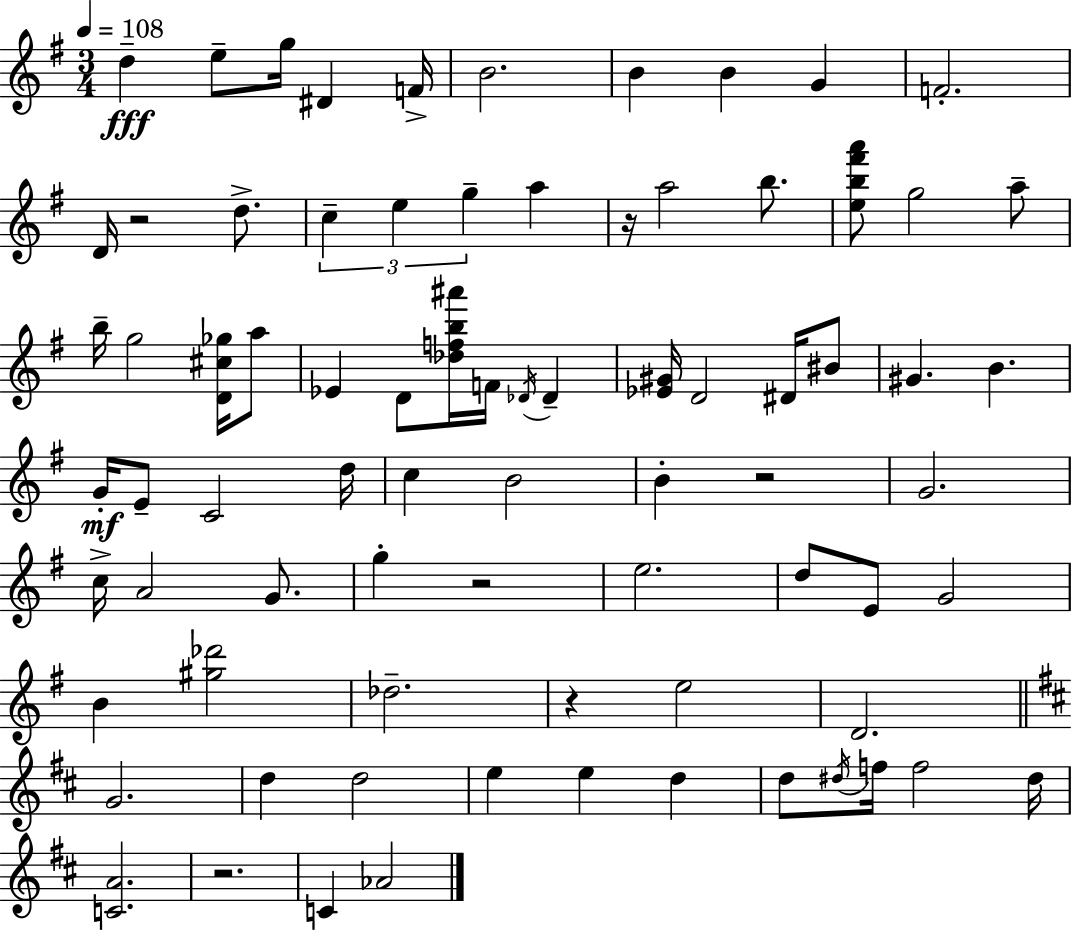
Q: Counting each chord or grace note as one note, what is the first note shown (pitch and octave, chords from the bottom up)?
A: D5